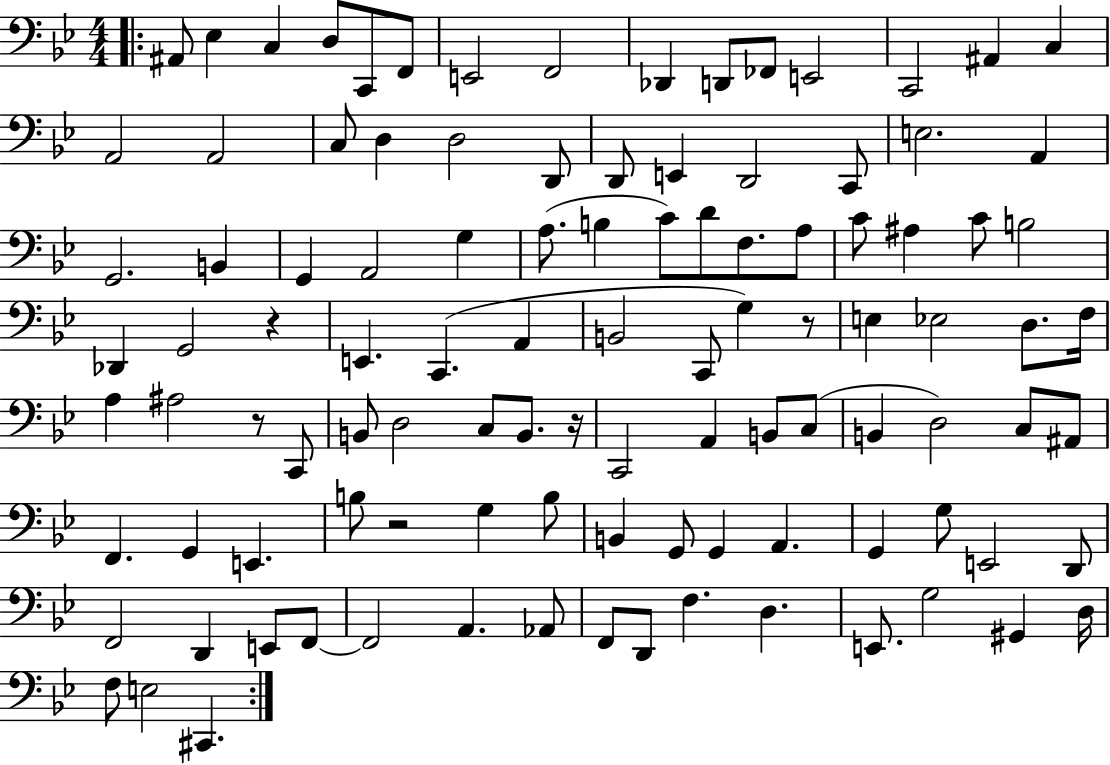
X:1
T:
M:4/4
L:1/8
K:Bb clef=bass
|: ^A,, E,2 C,2 D, C,, F,, | =E,,4 F,,4 | _D,,2 =D,, _F,, =E,,4 | C,,4 ^A,,2 C,2 |
A,,4 A,,4 | C, D,2 D,4 D,, | D,, =E,,2 D,,4 C,, | =E,6 A,,2 |
G,,6 =B,,2 | G,,2 A,,4 G,2 | (A,3/2 =B,2 C) D F,3/2 A, | C ^A,2 C =B,4 |
_D,,2 G,,4 z2 | =E,,3 (C,,3 A,,2 | =B,,4 C,, G,2) z | =E,2 _E,4 D,3/2 F,/2 |
A,2 ^A,4 z C,, | =B,, D,4 C, =B,,3/2 z/2 | C,,4 A,,2 =B,, (C, | =B,,2 D,4) C, ^A,, |
F,,3 G,,2 =E,,3 | =B, z4 G,2 =B, | =B,,2 G,, G,,2 A,,3 | G,,2 G, =E,,4 D,, |
F,,4 D,,2 =E,, F,,- | F,,4 A,,3 _A,, | F,, D,, F,3 D,3 | =E,,3/2 G,4 ^G,,2 D,/2 |
F, =E,4 ^C,,3 :|